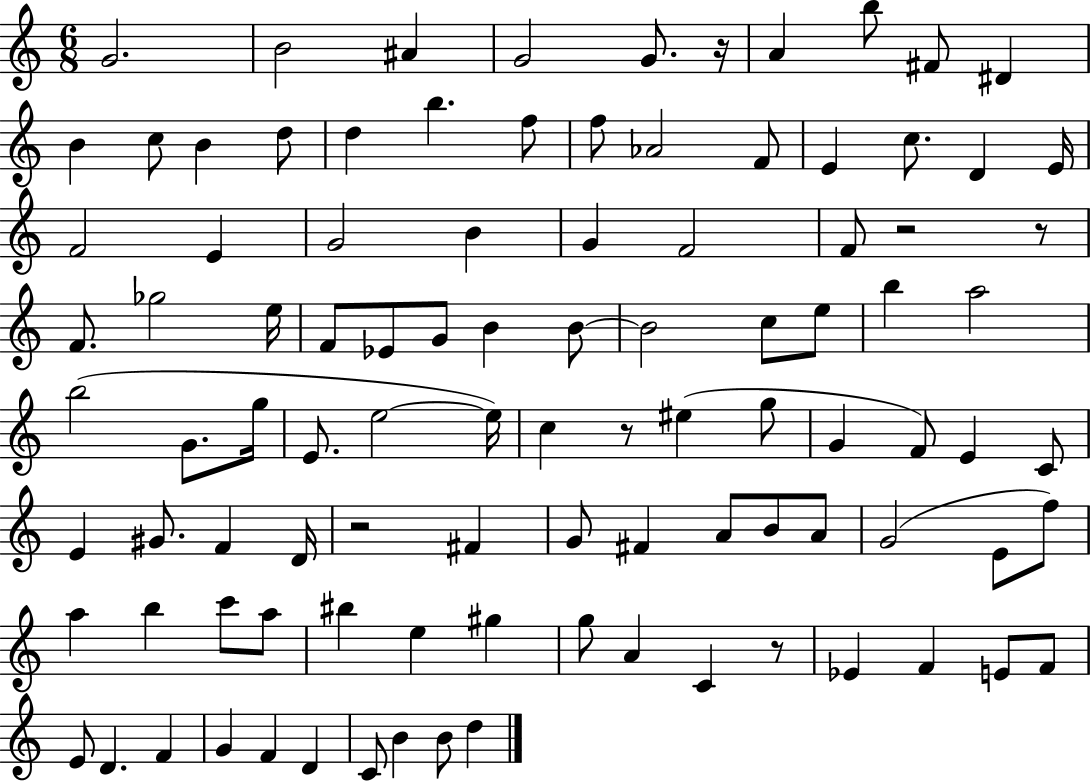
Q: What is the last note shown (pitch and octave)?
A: D5